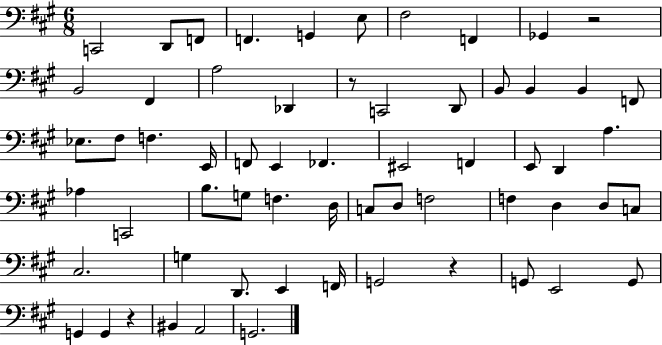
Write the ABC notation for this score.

X:1
T:
M:6/8
L:1/8
K:A clef=bass
=C,,4 D,, =F,, | =F,,3 =G,,2 E, | F,4 =F,,2 | _G,,2 z4 |
B,,4 F,,2 | A,4 _D,,2 | z =C,,4 D,, | B,, B,,2 B,,2 =F,, |
_E,3/2 F, =F,3 =E,,/2 | =F,, E,,2 _F,,3 | ^E,,4 =F,,2 | E,, D,,2 A,3 |
_A,2 =C,,4 | B,3/2 =G, =F,3 D,/2 | =C, D, =F,4 | =F,2 D,2 D, =C, |
C,6 | =G,2 D,,3/2 E,,2 =F,,/2 | =G,,4 z2 | =G,, E,,4 =G,, |
=G,,2 =G,,2 z2 | ^B,,2 A,,4 | =G,,6 |]